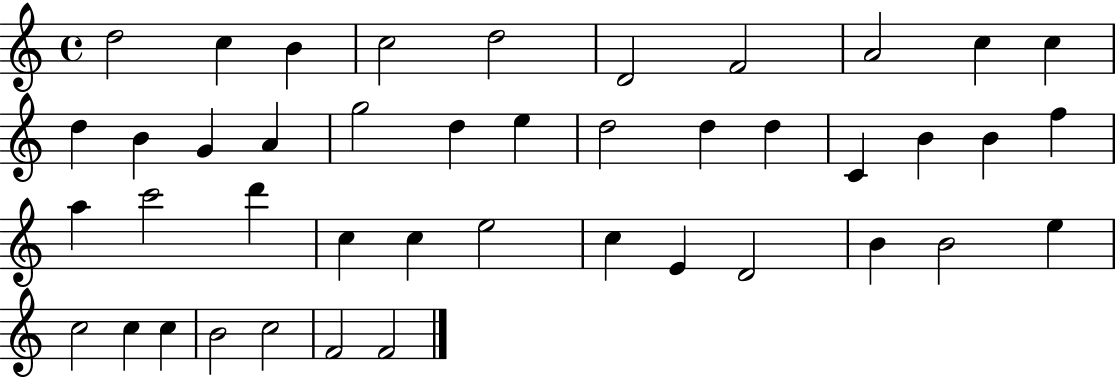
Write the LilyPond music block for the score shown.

{
  \clef treble
  \time 4/4
  \defaultTimeSignature
  \key c \major
  d''2 c''4 b'4 | c''2 d''2 | d'2 f'2 | a'2 c''4 c''4 | \break d''4 b'4 g'4 a'4 | g''2 d''4 e''4 | d''2 d''4 d''4 | c'4 b'4 b'4 f''4 | \break a''4 c'''2 d'''4 | c''4 c''4 e''2 | c''4 e'4 d'2 | b'4 b'2 e''4 | \break c''2 c''4 c''4 | b'2 c''2 | f'2 f'2 | \bar "|."
}